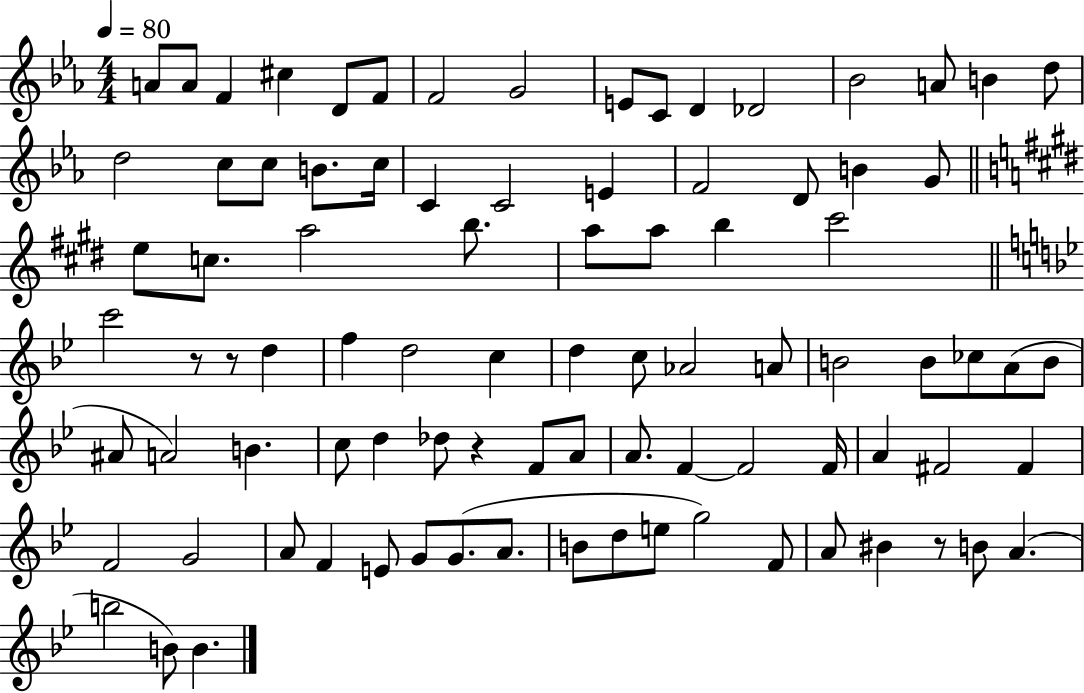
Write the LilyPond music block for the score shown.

{
  \clef treble
  \numericTimeSignature
  \time 4/4
  \key ees \major
  \tempo 4 = 80
  a'8 a'8 f'4 cis''4 d'8 f'8 | f'2 g'2 | e'8 c'8 d'4 des'2 | bes'2 a'8 b'4 d''8 | \break d''2 c''8 c''8 b'8. c''16 | c'4 c'2 e'4 | f'2 d'8 b'4 g'8 | \bar "||" \break \key e \major e''8 c''8. a''2 b''8. | a''8 a''8 b''4 cis'''2 | \bar "||" \break \key bes \major c'''2 r8 r8 d''4 | f''4 d''2 c''4 | d''4 c''8 aes'2 a'8 | b'2 b'8 ces''8 a'8( b'8 | \break ais'8 a'2) b'4. | c''8 d''4 des''8 r4 f'8 a'8 | a'8. f'4~ f'2 f'16 | a'4 fis'2 fis'4 | \break f'2 g'2 | a'8 f'4 e'8 g'8 g'8.( a'8. | b'8 d''8 e''8 g''2) f'8 | a'8 bis'4 r8 b'8 a'4.( | \break b''2 b'8) b'4. | \bar "|."
}